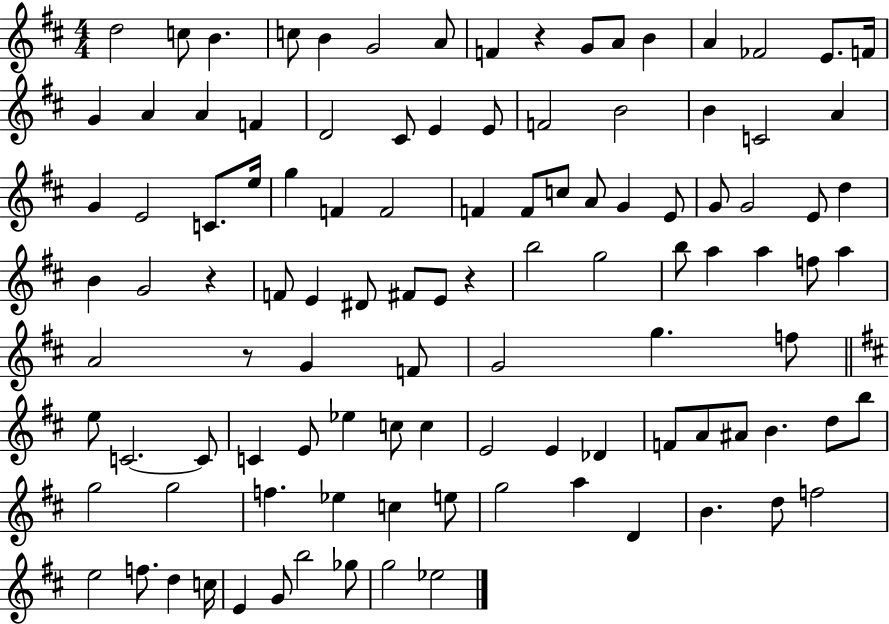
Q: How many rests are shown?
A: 4